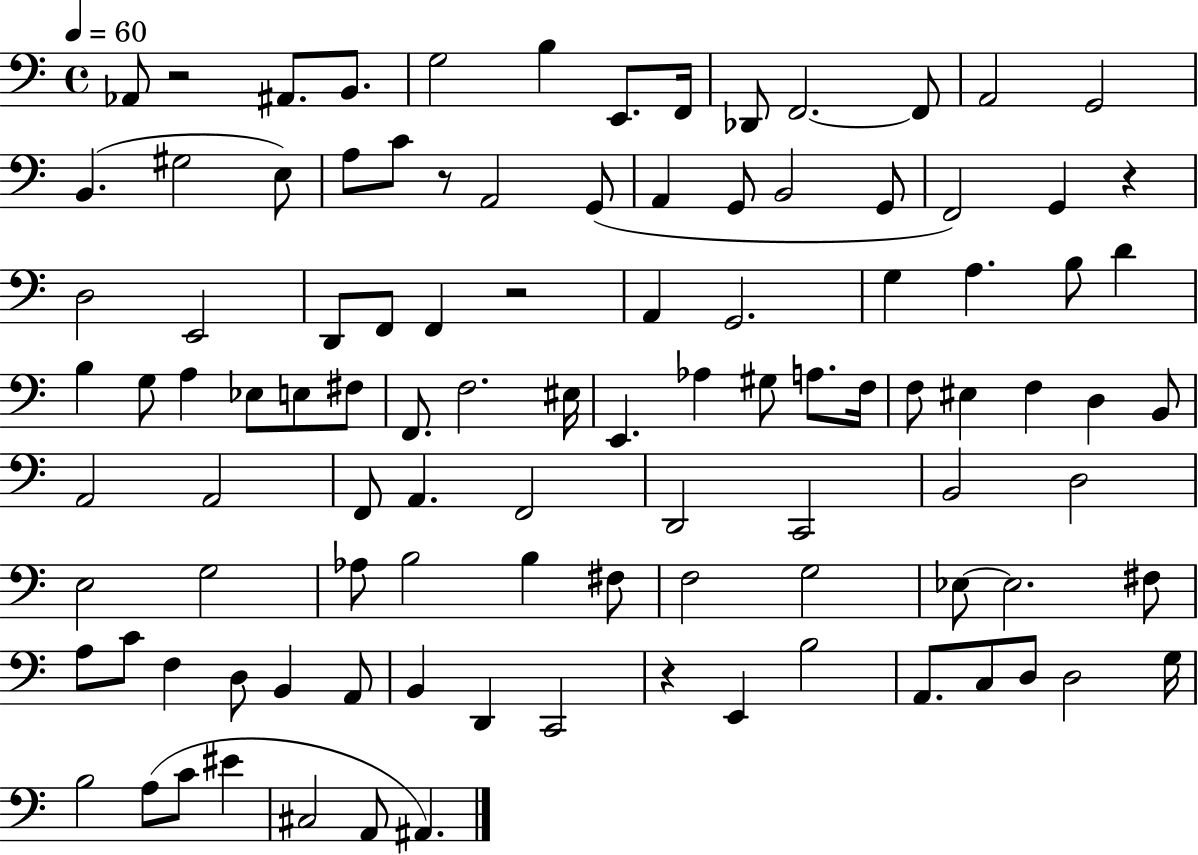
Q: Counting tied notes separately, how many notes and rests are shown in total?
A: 103